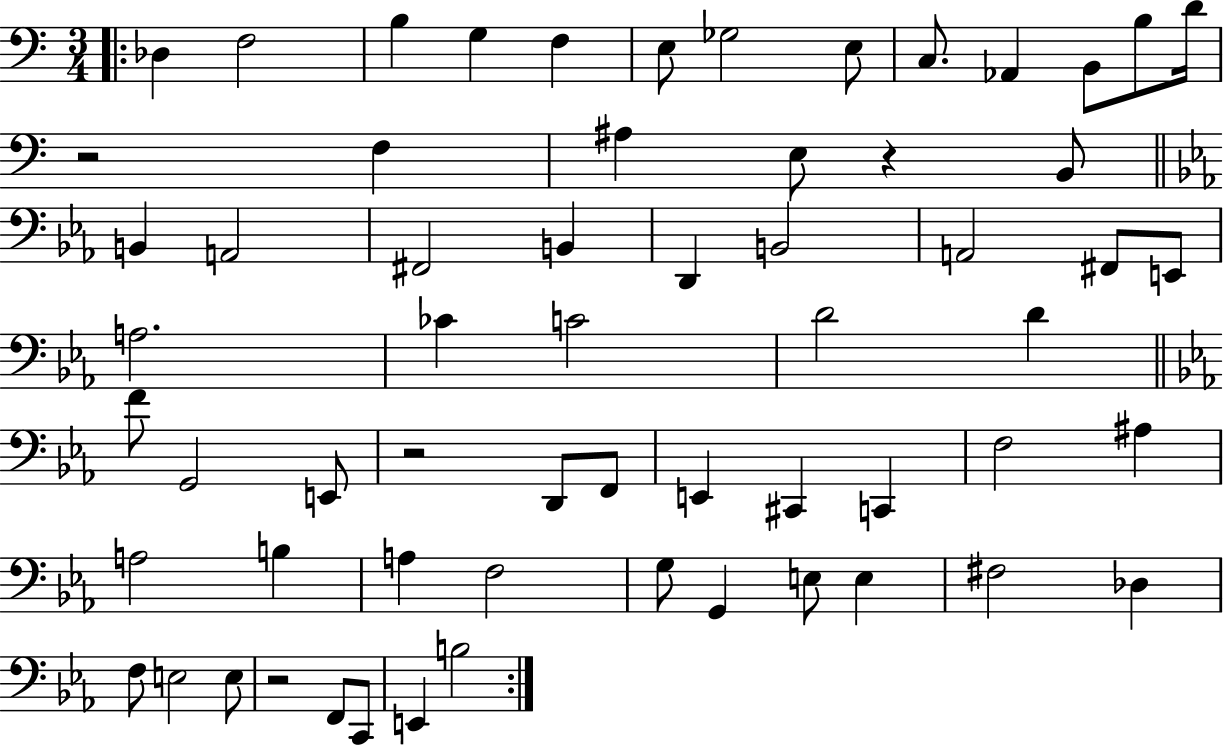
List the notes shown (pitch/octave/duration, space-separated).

Db3/q F3/h B3/q G3/q F3/q E3/e Gb3/h E3/e C3/e. Ab2/q B2/e B3/e D4/s R/h F3/q A#3/q E3/e R/q B2/e B2/q A2/h F#2/h B2/q D2/q B2/h A2/h F#2/e E2/e A3/h. Cb4/q C4/h D4/h D4/q F4/e G2/h E2/e R/h D2/e F2/e E2/q C#2/q C2/q F3/h A#3/q A3/h B3/q A3/q F3/h G3/e G2/q E3/e E3/q F#3/h Db3/q F3/e E3/h E3/e R/h F2/e C2/e E2/q B3/h